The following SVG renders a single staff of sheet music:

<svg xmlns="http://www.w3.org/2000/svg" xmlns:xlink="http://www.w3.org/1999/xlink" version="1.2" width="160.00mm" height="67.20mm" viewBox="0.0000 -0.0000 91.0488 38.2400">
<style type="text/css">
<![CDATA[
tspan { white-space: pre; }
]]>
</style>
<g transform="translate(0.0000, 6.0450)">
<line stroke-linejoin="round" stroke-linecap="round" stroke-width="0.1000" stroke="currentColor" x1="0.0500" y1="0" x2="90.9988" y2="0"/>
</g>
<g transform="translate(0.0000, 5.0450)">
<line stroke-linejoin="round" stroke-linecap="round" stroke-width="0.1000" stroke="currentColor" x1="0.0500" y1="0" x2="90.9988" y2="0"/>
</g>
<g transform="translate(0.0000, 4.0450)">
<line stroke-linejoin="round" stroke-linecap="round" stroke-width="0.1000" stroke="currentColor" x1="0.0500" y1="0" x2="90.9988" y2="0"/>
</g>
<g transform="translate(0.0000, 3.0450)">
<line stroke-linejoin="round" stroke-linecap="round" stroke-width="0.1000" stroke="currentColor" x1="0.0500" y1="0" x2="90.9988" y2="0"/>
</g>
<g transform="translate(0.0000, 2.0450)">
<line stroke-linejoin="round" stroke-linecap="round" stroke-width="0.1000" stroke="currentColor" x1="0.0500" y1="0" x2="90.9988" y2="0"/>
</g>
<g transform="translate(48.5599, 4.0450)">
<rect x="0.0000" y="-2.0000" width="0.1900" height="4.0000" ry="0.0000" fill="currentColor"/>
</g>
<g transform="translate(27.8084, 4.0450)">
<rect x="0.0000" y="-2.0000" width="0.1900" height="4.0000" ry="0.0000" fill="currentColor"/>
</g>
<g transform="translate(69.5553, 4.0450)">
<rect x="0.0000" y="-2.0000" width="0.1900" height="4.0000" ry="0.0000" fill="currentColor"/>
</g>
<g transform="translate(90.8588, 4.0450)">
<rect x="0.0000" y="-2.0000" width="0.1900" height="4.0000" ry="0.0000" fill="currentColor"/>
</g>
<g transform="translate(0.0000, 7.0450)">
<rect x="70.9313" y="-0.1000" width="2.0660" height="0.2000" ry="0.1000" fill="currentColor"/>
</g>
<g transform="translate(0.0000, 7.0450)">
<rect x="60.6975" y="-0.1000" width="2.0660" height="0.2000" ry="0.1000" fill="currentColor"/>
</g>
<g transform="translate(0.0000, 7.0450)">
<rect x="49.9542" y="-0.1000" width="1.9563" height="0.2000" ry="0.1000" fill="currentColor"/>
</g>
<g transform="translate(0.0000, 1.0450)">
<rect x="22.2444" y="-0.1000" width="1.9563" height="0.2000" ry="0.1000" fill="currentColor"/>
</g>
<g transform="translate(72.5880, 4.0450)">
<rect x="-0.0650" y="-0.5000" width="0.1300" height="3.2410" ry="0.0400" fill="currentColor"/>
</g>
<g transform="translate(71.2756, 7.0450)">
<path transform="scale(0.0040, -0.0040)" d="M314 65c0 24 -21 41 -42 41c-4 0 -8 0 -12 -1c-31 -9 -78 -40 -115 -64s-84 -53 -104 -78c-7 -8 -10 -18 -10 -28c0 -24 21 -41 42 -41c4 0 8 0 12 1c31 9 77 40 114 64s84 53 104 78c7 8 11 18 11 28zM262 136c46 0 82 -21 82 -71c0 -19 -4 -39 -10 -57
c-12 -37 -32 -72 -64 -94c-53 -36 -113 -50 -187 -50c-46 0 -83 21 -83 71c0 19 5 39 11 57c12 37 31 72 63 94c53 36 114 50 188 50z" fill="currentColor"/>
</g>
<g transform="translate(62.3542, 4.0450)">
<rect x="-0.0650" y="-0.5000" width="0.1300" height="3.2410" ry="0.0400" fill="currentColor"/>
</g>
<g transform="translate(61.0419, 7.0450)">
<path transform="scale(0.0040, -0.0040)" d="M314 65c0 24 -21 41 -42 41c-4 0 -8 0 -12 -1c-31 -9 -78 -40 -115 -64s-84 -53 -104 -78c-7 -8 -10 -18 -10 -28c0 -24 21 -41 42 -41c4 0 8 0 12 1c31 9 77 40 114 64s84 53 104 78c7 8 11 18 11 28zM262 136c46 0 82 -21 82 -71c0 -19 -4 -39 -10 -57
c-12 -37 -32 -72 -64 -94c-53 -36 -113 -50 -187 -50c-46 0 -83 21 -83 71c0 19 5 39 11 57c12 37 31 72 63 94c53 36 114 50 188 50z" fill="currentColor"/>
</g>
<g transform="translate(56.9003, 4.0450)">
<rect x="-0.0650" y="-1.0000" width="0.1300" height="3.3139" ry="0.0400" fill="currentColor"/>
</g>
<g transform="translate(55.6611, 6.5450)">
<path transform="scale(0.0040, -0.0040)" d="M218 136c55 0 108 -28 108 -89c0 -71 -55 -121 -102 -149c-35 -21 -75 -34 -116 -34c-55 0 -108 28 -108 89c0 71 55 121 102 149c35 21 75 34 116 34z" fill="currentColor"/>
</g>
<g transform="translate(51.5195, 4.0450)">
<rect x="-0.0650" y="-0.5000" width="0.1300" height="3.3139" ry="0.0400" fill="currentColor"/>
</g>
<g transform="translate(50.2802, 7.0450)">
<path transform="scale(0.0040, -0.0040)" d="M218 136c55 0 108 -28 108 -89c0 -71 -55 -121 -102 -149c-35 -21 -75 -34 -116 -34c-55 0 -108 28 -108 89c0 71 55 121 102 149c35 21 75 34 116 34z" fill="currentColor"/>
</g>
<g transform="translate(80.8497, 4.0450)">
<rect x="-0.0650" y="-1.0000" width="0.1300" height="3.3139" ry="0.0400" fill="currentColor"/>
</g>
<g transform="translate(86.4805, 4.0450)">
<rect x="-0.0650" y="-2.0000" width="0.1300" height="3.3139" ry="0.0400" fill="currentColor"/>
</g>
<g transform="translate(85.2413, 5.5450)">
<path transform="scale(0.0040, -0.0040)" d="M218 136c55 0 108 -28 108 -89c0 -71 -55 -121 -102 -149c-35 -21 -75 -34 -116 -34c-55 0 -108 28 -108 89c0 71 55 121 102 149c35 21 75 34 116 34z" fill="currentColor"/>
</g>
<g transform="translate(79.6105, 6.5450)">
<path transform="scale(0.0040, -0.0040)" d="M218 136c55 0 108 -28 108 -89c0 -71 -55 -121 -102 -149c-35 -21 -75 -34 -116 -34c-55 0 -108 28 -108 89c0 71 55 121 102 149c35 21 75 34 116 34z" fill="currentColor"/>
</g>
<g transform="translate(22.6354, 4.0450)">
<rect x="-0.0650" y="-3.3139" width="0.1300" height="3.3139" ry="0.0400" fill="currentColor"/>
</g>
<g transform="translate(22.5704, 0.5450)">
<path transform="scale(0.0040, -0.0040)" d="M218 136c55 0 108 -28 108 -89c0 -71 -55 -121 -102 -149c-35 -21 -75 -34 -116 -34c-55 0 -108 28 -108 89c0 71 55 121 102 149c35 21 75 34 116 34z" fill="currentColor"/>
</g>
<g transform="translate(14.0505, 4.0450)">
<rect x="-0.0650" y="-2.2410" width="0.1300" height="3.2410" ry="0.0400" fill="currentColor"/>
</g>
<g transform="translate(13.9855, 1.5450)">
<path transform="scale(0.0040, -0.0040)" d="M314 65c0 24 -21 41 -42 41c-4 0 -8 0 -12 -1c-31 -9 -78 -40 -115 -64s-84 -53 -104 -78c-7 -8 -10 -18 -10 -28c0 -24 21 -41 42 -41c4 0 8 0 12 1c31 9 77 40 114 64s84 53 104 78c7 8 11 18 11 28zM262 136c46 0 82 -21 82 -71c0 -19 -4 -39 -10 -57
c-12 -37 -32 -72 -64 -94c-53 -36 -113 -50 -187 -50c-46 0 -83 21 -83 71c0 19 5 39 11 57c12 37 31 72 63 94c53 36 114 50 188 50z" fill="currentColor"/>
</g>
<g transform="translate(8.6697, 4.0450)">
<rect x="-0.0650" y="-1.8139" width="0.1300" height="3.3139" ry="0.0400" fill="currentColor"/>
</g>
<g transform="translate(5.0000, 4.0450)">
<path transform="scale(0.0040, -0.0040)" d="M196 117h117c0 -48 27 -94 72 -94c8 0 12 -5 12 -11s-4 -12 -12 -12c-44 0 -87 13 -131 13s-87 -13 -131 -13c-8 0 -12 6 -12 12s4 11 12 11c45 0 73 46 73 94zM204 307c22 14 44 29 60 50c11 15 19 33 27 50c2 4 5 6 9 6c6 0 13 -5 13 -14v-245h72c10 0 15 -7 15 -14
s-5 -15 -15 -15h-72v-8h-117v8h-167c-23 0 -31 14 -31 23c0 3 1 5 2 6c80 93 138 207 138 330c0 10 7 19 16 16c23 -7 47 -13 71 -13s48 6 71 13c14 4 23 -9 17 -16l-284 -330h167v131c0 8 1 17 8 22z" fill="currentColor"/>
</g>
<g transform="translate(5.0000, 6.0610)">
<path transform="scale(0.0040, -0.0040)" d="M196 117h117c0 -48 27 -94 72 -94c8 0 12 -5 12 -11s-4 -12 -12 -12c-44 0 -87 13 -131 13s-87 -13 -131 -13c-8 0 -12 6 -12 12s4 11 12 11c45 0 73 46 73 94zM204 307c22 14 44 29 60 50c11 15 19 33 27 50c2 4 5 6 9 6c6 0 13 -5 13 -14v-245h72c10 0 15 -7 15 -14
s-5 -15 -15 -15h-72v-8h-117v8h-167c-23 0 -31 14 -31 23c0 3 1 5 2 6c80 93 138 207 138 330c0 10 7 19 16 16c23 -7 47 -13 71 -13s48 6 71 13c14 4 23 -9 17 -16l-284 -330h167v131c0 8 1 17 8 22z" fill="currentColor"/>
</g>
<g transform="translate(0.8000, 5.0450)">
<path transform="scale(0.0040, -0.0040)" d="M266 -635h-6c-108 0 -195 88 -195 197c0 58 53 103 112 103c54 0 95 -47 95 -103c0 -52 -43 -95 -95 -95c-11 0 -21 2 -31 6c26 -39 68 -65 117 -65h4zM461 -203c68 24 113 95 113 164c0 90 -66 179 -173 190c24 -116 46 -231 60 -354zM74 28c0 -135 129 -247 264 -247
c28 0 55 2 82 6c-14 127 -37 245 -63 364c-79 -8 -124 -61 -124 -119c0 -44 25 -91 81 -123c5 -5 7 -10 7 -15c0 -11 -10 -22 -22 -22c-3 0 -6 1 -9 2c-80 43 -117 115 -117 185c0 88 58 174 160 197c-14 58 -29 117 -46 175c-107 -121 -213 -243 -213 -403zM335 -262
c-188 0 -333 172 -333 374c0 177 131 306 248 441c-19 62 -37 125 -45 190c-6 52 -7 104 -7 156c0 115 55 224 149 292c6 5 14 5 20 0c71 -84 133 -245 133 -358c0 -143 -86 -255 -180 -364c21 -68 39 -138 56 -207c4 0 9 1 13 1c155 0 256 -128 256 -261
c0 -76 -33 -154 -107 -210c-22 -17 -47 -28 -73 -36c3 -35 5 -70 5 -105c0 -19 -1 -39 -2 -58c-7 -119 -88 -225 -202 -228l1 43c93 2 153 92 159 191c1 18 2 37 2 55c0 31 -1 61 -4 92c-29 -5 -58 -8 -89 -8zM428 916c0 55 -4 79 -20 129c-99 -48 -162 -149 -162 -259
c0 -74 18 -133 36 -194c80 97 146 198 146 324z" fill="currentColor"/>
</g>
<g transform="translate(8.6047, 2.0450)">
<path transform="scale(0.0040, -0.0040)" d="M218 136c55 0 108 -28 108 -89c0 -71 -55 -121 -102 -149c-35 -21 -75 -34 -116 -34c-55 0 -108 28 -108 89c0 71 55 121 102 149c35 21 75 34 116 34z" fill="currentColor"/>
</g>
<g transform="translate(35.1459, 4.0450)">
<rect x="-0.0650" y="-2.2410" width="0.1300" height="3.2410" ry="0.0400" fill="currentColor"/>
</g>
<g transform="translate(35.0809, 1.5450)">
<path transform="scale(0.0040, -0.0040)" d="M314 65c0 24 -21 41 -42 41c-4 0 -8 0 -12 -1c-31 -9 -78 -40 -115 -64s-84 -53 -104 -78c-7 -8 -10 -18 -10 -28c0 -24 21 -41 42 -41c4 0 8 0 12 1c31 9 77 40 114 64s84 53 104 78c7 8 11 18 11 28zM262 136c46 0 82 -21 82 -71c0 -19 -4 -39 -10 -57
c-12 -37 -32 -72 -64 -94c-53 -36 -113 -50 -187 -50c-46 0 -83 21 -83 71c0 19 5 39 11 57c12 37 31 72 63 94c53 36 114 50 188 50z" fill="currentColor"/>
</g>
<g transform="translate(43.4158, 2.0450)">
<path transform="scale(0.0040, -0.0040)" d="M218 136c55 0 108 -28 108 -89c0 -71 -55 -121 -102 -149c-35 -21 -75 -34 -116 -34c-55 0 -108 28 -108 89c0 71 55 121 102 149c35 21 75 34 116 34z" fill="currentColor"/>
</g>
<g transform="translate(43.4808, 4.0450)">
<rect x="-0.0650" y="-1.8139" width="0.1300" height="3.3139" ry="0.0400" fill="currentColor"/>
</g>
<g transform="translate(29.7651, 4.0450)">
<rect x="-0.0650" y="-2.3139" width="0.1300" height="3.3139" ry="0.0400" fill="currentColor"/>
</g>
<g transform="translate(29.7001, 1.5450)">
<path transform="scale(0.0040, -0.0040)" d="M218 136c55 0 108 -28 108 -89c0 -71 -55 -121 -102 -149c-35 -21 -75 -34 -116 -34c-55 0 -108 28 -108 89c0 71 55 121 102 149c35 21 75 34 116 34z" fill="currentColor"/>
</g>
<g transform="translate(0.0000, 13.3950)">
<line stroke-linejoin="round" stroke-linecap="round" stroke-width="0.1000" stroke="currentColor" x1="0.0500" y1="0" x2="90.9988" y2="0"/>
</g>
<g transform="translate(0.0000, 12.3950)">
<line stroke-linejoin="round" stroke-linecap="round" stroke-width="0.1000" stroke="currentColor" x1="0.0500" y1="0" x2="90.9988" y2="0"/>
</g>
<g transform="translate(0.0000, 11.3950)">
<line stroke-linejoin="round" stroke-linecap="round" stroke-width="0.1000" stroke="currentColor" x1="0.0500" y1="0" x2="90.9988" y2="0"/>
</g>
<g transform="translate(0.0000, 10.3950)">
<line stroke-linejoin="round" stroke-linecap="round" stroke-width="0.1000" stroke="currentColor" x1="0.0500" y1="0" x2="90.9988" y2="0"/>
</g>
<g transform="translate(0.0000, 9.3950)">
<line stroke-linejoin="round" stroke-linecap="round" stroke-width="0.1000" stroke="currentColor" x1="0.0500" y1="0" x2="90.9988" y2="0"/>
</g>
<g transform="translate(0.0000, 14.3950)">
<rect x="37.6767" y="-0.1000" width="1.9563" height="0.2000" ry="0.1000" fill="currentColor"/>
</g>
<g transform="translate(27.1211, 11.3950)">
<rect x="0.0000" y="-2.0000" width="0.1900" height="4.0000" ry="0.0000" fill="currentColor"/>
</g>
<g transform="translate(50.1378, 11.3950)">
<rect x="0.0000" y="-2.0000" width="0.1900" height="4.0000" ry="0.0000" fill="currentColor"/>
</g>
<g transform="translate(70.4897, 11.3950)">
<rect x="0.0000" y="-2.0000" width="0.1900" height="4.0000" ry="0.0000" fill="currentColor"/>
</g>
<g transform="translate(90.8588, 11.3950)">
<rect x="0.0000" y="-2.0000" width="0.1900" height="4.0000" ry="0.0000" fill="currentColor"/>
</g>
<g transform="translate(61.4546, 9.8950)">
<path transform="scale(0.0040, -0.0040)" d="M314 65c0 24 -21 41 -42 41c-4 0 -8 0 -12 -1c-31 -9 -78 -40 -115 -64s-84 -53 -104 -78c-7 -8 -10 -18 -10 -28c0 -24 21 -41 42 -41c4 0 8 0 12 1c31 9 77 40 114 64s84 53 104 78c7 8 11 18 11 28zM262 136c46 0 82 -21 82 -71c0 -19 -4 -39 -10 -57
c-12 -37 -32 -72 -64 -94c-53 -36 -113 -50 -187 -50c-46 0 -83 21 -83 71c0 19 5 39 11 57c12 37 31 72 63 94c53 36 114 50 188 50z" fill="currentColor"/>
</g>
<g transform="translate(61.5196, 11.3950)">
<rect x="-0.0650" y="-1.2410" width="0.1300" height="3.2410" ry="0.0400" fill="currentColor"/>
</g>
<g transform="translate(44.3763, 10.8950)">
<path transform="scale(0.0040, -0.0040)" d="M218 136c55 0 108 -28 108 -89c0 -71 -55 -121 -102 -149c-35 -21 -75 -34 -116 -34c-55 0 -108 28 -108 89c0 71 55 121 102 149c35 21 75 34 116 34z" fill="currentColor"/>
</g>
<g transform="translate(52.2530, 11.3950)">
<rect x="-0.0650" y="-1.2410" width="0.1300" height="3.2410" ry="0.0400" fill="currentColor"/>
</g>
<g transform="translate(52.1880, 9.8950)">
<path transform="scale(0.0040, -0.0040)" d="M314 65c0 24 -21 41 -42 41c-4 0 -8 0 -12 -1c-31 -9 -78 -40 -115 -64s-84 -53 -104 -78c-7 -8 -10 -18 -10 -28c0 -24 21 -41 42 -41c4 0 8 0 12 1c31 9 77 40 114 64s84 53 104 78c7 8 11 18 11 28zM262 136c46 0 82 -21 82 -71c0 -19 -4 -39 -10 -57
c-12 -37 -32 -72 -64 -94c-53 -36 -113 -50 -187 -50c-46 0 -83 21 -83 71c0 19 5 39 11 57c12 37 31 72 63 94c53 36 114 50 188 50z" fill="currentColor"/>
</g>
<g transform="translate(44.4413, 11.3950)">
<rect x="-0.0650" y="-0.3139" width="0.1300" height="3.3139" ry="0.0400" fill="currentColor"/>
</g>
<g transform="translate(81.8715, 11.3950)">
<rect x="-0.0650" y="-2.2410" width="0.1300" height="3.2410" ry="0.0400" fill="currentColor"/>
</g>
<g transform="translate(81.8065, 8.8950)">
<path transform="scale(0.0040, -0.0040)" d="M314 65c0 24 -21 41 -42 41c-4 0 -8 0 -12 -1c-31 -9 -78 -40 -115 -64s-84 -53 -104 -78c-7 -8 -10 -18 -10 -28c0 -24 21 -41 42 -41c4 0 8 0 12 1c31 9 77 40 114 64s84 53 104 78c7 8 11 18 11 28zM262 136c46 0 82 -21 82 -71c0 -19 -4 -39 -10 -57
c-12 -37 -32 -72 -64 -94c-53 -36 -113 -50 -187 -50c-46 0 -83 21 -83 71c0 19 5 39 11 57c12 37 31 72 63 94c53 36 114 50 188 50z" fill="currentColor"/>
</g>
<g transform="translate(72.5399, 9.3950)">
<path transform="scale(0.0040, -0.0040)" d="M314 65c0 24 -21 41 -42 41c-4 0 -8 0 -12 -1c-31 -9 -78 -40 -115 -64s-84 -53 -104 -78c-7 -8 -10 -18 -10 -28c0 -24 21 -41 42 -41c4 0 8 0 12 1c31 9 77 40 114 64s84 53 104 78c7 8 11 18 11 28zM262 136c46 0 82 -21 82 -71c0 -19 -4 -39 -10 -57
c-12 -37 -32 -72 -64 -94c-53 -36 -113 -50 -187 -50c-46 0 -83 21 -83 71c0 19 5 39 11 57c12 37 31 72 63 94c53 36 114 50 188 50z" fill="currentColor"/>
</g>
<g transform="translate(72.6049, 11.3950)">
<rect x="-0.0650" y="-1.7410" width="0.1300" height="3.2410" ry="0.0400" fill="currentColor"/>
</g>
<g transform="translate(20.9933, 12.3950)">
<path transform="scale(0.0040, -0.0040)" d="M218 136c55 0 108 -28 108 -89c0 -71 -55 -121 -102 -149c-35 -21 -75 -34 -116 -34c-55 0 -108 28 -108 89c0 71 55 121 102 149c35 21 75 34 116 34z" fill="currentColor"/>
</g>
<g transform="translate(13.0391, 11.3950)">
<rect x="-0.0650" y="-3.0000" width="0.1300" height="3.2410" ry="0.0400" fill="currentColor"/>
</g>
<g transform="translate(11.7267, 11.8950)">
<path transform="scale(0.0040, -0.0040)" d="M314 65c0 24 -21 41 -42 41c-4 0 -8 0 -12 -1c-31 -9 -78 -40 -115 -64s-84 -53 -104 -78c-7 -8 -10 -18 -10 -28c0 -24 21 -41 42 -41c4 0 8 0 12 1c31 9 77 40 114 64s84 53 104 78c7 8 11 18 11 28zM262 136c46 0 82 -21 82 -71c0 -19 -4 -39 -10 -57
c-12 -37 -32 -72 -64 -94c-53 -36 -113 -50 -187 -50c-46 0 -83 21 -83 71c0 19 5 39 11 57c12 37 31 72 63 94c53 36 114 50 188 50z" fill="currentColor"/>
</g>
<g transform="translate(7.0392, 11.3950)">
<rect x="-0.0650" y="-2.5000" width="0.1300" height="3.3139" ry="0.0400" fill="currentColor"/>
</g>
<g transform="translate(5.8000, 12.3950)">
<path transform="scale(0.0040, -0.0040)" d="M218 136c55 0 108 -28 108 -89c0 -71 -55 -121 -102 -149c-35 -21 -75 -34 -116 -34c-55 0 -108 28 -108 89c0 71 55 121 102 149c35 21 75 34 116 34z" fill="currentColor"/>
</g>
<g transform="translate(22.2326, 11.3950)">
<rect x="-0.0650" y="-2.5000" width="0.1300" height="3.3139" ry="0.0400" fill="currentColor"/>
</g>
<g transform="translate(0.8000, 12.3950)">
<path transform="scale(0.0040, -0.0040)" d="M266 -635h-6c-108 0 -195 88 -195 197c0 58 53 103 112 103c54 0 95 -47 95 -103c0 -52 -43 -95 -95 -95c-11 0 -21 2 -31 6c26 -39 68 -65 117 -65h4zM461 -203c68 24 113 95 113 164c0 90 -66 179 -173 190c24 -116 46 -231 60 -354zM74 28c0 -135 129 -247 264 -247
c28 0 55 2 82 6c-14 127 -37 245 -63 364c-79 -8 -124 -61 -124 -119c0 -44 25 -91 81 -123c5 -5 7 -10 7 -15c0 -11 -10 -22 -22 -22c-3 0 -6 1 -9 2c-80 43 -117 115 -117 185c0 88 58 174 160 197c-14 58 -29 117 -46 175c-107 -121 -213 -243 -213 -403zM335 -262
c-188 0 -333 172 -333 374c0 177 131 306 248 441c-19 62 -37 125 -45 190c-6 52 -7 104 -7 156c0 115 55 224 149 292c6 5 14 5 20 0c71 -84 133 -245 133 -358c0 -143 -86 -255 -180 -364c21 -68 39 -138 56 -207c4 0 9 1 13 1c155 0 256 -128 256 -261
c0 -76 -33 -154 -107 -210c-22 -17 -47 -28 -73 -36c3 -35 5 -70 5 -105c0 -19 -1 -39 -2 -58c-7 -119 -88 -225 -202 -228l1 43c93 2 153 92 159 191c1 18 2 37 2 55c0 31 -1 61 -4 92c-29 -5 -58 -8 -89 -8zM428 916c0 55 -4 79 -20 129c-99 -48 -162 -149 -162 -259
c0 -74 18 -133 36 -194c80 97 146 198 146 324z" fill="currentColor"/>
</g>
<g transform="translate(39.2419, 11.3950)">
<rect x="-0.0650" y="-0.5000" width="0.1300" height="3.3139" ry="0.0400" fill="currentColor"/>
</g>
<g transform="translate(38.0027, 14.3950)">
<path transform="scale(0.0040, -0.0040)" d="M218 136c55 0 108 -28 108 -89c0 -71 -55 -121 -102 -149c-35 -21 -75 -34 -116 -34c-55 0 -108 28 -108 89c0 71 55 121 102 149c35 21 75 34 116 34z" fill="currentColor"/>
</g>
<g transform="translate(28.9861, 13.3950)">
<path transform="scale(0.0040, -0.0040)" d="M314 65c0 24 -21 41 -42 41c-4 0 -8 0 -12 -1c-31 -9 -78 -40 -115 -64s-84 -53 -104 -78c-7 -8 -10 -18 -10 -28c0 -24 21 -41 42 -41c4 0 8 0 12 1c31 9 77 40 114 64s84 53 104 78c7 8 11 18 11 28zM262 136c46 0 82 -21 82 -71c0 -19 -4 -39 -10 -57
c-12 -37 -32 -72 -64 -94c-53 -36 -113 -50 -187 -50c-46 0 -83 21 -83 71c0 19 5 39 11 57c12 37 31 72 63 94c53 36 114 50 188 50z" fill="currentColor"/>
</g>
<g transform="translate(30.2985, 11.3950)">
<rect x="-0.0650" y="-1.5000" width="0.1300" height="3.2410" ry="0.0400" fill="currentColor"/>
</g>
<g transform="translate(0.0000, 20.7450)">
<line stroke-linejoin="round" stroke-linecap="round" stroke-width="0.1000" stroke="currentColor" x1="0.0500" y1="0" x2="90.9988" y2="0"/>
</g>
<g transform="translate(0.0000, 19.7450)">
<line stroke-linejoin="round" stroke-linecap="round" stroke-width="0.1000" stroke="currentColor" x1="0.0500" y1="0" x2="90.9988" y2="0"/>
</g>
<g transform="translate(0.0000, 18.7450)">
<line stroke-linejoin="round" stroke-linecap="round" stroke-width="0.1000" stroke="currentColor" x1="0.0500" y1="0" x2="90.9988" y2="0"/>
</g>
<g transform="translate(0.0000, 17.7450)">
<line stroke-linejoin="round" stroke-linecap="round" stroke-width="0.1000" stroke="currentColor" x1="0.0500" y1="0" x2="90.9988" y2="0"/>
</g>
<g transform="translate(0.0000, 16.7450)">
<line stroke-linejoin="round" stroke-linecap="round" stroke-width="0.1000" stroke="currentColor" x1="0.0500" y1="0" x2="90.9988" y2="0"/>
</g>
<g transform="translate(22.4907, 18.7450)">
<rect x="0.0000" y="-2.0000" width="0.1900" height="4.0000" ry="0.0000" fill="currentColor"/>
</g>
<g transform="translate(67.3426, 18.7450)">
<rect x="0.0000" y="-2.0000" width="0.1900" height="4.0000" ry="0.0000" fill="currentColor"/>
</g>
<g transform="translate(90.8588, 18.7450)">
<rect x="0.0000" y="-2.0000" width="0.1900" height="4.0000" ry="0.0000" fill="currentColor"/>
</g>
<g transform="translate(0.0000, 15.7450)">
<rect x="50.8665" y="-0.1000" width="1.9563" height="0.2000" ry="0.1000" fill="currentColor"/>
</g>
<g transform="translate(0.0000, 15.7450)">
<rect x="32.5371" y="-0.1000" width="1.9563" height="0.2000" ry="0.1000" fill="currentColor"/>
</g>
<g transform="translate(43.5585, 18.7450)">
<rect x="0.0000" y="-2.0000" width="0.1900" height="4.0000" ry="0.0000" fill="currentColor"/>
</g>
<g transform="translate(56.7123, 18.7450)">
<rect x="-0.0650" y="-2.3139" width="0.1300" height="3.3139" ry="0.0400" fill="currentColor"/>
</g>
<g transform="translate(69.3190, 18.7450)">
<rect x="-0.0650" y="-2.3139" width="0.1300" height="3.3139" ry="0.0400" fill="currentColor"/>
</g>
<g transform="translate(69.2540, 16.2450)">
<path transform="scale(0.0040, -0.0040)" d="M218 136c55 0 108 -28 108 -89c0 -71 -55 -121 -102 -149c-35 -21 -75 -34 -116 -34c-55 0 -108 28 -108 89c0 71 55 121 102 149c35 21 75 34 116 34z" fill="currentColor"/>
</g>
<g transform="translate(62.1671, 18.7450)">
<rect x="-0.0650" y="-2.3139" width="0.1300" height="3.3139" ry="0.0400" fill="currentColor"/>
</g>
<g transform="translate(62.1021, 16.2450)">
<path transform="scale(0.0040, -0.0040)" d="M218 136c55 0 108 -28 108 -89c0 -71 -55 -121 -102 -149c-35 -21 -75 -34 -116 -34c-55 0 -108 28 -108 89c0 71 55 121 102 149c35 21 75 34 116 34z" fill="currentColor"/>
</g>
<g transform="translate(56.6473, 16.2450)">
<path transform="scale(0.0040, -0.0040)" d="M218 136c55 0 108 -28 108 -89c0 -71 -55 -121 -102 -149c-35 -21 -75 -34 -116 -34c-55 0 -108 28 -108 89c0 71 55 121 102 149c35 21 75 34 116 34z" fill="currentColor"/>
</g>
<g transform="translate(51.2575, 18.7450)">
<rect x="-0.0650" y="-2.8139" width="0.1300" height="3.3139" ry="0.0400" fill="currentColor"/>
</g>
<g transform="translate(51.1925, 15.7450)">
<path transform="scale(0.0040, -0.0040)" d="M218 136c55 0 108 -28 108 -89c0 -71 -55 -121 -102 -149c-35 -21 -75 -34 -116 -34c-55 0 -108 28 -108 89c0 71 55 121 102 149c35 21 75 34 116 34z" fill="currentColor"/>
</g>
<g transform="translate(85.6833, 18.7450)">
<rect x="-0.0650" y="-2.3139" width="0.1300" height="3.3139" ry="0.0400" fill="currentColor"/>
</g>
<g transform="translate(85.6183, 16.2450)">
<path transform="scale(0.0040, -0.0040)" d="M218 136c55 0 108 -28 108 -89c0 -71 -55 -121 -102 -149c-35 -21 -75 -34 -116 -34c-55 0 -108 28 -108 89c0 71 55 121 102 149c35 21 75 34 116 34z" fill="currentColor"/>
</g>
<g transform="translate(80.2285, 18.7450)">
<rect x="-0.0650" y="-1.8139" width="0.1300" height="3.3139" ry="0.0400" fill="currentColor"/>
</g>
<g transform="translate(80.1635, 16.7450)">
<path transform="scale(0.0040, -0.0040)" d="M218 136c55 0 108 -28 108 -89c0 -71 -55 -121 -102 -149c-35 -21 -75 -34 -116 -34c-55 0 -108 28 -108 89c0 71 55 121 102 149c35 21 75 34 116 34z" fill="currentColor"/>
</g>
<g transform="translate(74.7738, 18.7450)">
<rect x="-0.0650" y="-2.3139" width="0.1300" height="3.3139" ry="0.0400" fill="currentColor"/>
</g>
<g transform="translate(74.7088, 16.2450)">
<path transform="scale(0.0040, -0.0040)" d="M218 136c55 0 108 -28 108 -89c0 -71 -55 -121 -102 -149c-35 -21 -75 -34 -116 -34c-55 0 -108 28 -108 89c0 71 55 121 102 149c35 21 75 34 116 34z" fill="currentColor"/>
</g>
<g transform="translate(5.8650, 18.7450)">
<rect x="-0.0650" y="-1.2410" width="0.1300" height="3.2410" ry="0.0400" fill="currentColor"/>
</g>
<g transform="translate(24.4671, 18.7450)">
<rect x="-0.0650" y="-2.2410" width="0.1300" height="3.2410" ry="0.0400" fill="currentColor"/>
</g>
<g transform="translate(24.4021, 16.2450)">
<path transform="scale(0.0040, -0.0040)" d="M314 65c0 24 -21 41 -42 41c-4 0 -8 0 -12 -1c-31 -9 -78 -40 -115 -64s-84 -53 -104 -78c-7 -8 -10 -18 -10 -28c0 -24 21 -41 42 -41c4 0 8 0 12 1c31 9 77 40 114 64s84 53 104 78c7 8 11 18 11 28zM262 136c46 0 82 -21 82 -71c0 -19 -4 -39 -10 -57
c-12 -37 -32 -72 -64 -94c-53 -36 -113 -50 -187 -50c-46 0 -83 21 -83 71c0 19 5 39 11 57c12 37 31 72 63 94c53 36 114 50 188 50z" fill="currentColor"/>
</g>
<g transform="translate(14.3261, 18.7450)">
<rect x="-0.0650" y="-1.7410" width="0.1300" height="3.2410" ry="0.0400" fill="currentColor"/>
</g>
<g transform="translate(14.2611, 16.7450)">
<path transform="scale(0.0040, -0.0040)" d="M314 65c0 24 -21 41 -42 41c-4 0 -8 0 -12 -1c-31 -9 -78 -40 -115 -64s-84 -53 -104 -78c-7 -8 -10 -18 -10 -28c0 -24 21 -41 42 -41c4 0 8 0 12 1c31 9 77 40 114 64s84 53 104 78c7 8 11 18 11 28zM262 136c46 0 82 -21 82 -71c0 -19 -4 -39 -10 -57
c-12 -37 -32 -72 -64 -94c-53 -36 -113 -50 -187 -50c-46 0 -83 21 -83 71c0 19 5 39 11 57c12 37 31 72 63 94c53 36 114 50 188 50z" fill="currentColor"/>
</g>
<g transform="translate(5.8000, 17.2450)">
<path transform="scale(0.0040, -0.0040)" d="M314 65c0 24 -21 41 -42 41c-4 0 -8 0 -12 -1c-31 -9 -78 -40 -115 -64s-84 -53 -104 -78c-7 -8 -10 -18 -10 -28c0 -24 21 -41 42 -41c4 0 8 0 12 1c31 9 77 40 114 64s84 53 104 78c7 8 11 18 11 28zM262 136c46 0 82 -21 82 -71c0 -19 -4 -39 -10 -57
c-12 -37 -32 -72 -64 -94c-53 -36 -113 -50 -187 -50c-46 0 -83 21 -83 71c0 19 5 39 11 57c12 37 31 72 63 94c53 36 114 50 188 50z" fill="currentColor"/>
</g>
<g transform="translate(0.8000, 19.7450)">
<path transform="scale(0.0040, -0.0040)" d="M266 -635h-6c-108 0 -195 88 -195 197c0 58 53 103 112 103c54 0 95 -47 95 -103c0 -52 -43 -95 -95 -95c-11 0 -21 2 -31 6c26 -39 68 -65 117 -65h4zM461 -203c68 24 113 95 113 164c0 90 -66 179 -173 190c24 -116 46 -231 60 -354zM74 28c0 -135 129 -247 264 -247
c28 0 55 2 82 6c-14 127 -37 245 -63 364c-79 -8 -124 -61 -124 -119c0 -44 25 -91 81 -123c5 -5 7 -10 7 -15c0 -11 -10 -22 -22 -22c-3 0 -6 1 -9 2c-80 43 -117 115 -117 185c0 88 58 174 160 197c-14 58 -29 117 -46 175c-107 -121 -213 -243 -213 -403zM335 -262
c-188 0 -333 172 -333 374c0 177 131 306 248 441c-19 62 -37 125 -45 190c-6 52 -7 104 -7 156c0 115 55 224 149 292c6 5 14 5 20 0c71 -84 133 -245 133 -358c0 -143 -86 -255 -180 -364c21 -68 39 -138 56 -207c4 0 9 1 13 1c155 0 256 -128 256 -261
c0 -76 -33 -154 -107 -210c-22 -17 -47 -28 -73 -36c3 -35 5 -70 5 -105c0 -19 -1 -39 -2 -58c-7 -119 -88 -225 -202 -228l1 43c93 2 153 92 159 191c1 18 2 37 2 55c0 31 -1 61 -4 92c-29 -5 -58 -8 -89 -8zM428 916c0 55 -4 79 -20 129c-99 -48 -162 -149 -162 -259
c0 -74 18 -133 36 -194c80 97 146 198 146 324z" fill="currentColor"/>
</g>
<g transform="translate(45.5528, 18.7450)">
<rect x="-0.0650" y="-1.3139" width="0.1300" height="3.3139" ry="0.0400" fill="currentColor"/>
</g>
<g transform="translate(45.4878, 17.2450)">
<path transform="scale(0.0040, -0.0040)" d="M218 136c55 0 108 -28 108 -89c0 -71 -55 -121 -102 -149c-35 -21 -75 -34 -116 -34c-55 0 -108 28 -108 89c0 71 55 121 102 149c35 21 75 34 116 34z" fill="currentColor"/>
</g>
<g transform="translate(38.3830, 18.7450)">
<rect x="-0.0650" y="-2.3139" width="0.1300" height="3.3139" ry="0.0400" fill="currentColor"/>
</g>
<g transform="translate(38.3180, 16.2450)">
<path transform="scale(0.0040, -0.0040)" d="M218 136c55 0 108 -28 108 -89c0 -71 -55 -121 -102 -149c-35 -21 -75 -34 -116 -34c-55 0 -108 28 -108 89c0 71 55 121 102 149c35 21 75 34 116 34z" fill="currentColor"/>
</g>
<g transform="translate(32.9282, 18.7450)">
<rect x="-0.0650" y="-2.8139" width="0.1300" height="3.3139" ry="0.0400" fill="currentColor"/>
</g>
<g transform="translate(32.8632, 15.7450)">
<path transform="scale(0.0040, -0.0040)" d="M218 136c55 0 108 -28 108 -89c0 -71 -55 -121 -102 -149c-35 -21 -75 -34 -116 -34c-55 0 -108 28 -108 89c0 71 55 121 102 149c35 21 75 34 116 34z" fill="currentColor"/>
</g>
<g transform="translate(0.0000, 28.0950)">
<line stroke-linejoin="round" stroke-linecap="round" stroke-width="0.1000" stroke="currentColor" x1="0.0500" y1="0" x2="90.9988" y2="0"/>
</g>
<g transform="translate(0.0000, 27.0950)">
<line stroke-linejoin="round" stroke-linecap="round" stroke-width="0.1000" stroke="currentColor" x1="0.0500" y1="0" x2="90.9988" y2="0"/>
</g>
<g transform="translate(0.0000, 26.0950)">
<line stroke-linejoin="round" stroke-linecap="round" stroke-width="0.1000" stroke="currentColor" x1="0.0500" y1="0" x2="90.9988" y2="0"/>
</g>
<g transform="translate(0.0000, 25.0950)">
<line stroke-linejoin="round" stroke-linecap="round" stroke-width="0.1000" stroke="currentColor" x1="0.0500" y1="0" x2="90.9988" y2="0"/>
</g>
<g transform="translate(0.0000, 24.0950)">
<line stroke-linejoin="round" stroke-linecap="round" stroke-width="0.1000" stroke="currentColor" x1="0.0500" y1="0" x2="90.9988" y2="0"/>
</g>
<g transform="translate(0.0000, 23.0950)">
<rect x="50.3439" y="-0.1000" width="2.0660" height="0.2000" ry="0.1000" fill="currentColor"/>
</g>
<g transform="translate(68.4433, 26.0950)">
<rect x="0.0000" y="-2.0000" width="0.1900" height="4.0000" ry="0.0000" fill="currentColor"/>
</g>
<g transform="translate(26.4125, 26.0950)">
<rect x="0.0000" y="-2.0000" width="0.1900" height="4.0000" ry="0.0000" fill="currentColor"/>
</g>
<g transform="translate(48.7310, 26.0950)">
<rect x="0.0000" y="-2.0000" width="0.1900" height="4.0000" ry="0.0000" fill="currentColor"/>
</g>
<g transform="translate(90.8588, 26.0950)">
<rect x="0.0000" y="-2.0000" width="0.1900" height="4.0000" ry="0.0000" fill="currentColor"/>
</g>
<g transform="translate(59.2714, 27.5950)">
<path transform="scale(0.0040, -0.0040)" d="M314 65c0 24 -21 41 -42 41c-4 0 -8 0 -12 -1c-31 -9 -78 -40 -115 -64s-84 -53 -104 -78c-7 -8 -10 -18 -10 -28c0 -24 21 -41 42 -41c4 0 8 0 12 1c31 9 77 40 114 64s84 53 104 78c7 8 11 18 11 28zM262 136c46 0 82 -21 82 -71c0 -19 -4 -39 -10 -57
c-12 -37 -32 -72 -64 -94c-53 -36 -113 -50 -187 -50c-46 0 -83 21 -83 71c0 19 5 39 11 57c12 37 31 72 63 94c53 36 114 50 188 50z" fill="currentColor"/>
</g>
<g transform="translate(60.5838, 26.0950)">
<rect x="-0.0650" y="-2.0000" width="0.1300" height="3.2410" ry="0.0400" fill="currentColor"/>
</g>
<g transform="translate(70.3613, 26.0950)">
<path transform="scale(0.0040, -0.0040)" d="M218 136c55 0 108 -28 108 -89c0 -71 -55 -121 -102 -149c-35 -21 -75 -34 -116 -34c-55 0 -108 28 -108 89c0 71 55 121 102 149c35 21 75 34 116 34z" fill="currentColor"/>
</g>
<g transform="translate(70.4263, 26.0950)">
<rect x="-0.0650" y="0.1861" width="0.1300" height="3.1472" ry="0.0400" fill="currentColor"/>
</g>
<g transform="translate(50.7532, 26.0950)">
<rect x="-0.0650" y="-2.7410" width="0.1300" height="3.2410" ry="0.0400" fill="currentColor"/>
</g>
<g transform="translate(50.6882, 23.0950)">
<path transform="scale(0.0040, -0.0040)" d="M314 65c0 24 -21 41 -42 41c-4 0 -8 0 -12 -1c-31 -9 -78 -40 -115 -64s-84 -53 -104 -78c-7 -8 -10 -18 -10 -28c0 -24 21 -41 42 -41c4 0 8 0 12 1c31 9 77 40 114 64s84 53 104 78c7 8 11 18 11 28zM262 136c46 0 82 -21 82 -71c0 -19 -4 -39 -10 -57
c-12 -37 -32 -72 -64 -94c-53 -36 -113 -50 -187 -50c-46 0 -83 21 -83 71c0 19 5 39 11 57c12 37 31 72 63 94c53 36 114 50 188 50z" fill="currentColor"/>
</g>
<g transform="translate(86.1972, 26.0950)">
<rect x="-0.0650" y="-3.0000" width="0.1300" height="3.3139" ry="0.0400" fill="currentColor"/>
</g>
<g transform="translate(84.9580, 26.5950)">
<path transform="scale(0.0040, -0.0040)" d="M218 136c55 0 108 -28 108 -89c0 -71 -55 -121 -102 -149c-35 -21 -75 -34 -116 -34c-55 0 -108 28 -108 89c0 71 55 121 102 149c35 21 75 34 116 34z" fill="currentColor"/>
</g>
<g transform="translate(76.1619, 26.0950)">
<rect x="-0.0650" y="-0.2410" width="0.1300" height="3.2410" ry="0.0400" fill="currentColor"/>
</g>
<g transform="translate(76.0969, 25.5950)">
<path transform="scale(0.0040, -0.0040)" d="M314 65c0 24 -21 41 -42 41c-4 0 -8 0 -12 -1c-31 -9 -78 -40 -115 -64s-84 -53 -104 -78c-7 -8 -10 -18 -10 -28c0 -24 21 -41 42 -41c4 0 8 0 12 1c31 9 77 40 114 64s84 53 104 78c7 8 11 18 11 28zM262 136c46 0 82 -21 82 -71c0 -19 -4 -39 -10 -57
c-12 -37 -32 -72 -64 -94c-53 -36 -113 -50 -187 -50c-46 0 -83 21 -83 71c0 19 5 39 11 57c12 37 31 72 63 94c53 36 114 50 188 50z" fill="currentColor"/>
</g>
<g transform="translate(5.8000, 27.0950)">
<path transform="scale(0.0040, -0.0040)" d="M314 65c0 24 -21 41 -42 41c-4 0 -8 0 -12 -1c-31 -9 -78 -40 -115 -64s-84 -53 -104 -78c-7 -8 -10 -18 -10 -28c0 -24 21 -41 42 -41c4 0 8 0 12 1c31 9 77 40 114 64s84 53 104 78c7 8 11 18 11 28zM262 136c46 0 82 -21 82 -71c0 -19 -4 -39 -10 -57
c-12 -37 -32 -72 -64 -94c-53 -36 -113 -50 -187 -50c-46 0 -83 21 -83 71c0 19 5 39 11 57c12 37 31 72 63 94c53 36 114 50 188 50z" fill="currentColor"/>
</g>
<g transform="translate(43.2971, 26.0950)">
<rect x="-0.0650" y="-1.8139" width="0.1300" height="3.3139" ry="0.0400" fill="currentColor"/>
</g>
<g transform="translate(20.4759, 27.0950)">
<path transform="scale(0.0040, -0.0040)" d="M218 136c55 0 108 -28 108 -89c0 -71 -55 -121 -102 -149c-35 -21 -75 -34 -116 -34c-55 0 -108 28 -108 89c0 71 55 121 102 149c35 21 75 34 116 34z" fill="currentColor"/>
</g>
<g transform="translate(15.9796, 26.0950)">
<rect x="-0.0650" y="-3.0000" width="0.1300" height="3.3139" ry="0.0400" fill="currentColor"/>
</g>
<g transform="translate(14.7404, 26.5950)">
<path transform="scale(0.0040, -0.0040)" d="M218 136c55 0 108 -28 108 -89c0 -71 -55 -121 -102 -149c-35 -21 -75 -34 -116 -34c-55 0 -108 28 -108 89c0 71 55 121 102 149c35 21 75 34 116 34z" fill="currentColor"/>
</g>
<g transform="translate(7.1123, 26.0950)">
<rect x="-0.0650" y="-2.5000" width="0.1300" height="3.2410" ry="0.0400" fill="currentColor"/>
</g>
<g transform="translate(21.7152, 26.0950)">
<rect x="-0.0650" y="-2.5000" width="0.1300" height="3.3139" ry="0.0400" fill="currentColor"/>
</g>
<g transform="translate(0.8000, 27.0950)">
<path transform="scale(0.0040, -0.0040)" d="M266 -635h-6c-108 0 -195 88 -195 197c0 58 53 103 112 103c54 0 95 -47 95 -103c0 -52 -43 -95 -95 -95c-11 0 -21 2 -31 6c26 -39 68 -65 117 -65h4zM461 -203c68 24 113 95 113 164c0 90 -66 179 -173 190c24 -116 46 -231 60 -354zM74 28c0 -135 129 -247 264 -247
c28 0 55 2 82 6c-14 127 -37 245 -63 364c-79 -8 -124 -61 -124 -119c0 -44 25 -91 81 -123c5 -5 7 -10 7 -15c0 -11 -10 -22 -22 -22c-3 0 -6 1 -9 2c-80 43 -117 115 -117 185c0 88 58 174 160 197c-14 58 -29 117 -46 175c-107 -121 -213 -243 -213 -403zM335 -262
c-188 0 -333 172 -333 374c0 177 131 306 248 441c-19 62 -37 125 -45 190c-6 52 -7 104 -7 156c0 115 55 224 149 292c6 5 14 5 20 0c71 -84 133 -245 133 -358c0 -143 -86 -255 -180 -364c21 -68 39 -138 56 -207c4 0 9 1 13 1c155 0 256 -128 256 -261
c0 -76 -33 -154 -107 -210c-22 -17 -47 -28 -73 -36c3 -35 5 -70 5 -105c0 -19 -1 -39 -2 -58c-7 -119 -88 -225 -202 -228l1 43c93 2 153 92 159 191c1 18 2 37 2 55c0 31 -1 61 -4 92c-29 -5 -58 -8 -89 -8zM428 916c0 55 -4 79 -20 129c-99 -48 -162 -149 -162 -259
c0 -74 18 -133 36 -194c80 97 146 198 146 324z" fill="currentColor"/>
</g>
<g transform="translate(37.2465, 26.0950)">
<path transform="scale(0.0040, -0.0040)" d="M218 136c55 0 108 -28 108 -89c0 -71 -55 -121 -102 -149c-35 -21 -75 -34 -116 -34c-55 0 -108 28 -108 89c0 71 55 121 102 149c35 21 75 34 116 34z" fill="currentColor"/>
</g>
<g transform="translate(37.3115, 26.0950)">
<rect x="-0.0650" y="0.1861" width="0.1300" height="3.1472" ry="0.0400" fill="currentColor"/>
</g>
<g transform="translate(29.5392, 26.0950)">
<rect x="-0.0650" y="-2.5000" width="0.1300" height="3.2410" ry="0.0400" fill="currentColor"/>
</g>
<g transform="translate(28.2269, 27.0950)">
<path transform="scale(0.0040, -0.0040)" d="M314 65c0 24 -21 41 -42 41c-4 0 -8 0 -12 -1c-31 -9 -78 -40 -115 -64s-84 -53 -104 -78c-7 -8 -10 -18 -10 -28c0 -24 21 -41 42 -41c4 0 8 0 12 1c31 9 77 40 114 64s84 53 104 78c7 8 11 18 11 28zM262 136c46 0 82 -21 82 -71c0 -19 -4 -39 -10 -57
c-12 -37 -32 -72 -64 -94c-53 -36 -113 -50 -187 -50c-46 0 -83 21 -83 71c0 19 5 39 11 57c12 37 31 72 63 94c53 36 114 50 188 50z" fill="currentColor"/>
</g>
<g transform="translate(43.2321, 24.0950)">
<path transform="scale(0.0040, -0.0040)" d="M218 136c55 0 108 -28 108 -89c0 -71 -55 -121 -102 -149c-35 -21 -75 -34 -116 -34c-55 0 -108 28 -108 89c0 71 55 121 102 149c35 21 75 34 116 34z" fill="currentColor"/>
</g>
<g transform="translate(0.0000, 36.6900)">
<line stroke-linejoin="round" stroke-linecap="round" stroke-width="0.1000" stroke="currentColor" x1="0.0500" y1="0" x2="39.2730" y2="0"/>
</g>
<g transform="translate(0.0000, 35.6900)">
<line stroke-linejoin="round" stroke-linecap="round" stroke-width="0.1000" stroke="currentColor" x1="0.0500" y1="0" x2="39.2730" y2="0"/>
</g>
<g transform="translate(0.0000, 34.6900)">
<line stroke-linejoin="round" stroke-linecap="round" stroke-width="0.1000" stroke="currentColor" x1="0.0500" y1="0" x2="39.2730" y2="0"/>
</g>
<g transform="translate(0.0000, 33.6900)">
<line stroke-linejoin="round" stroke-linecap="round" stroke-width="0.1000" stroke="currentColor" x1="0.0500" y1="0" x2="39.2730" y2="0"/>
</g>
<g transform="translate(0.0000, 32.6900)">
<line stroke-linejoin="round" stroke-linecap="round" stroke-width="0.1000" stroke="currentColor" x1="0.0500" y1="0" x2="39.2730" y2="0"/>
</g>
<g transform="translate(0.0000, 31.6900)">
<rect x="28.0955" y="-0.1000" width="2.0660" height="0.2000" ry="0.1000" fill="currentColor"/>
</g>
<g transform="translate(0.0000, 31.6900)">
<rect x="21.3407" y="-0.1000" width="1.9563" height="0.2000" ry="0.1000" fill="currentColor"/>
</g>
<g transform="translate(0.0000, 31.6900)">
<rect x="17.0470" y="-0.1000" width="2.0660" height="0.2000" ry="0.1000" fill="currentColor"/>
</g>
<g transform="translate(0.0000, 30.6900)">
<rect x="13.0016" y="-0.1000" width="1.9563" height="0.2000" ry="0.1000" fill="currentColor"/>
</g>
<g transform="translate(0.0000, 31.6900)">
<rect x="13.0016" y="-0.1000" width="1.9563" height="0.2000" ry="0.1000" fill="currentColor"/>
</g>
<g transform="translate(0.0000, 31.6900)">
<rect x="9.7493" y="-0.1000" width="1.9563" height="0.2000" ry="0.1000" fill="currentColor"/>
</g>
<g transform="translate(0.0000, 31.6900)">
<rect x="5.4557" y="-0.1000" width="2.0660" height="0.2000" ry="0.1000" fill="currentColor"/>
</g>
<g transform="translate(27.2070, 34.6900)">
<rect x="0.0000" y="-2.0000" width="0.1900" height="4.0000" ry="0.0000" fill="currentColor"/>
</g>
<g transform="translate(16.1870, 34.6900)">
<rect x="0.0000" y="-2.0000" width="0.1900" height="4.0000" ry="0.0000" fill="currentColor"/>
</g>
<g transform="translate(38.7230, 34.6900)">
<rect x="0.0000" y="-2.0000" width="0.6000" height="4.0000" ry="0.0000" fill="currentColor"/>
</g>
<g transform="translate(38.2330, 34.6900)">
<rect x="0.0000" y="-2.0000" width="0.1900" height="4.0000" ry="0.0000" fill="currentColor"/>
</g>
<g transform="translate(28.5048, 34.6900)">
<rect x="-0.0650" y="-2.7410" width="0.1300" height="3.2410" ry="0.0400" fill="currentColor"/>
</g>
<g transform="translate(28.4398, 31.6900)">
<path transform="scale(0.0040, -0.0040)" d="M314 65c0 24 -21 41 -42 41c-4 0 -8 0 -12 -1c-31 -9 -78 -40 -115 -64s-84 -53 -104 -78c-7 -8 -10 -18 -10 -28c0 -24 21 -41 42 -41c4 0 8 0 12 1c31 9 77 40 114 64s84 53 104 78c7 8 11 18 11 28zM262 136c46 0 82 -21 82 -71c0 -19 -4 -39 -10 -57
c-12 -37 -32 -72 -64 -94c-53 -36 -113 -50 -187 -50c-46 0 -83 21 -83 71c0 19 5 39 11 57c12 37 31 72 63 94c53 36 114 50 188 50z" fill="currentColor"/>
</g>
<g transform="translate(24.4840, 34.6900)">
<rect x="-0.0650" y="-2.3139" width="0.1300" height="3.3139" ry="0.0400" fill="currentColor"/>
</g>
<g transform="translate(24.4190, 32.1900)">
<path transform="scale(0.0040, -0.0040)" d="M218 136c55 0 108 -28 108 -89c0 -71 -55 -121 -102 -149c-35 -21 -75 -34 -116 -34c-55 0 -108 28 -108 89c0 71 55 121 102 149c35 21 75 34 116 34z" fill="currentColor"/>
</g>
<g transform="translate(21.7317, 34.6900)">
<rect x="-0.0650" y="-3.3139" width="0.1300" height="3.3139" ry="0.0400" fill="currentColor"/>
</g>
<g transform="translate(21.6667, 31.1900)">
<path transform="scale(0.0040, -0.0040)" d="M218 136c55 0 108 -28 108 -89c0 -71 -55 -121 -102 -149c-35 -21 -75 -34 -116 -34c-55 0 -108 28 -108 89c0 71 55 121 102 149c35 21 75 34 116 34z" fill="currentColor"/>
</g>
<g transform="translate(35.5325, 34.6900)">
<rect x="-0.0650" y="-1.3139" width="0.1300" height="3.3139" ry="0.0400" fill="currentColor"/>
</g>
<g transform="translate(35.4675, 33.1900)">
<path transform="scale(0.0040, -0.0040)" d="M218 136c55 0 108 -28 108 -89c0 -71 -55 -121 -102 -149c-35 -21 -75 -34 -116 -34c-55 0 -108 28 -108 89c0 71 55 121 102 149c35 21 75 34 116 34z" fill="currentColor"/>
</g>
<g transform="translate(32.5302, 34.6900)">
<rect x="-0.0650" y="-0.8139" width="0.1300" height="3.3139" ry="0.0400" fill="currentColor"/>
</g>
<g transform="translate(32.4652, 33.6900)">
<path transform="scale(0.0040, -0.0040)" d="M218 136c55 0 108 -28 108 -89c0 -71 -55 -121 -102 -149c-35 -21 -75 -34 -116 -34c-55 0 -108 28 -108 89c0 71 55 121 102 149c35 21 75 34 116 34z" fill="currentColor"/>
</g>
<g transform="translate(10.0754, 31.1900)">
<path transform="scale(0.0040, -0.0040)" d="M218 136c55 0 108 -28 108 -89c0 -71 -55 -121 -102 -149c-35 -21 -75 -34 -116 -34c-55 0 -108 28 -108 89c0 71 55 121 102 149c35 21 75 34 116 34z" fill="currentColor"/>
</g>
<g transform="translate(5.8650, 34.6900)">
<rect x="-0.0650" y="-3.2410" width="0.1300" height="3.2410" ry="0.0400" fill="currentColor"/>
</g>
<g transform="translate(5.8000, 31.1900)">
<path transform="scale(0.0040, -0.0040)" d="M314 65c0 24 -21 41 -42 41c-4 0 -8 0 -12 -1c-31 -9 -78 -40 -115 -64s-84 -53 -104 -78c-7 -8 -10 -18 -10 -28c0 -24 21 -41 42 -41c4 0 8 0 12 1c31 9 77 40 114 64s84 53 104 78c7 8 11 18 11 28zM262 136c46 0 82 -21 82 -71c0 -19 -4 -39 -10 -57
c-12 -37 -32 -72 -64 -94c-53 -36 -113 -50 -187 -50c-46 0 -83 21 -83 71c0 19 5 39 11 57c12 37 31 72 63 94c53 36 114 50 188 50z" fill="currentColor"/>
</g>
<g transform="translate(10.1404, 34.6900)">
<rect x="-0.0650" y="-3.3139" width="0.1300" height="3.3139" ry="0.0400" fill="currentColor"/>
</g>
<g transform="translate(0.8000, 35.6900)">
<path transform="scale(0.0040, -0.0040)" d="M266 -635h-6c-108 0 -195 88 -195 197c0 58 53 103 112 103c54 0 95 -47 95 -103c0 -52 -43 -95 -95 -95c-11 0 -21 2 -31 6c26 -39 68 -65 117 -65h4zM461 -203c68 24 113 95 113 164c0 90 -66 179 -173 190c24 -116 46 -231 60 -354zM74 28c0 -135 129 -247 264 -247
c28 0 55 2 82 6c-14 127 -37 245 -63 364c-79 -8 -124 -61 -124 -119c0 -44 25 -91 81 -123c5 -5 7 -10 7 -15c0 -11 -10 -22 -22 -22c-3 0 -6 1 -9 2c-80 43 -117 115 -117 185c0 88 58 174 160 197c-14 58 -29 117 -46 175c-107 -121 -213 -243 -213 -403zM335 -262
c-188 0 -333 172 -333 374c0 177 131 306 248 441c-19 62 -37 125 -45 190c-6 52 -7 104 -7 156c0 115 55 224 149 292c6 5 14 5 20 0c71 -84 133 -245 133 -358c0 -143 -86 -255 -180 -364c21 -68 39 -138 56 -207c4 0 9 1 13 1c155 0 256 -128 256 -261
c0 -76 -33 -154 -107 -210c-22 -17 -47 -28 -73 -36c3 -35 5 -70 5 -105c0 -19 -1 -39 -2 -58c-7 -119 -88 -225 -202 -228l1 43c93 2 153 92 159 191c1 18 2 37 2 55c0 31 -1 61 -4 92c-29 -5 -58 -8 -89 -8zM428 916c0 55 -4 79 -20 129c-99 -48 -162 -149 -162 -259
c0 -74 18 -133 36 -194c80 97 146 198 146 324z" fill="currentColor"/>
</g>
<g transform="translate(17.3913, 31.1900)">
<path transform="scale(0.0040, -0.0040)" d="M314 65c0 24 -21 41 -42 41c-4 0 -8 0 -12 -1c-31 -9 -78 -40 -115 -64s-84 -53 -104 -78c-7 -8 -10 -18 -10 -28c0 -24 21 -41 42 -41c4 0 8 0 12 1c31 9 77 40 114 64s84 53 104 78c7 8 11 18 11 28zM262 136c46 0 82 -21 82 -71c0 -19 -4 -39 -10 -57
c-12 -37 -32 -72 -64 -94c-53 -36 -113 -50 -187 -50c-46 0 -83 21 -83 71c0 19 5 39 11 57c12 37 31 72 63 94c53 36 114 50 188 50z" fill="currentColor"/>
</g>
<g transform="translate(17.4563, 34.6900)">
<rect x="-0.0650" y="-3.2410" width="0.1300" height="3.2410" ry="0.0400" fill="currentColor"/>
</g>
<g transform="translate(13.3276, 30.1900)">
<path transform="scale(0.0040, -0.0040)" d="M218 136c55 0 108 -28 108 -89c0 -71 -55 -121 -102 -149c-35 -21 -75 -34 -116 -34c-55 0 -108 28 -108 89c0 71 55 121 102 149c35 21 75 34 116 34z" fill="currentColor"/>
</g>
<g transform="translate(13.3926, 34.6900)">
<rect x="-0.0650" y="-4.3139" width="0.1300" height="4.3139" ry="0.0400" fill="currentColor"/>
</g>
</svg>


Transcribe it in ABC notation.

X:1
T:
M:4/4
L:1/8
K:C
f2 g4 b2 | g2 g4 f2 | C2 D2 C4 | C4 D2 F2 |
G2 A4 G2 | E4 C2 c2 | e4 e4 | f4 g4 |
e4 f4 | g4 a2 g2 | e2 a2 g2 g2 | g2 g2 f2 g2 |
G4 A2 G2 | G4 B2 f2 | a4 F4 | B2 c4 A2 |
b4 b2 d'2 | b4 b2 g2 | a4 d2 e2 |]